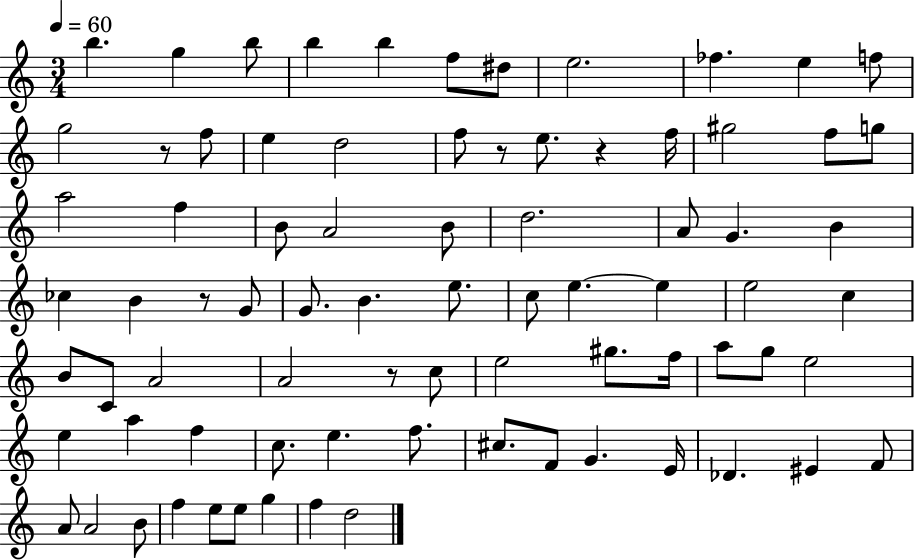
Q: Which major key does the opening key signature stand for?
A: C major